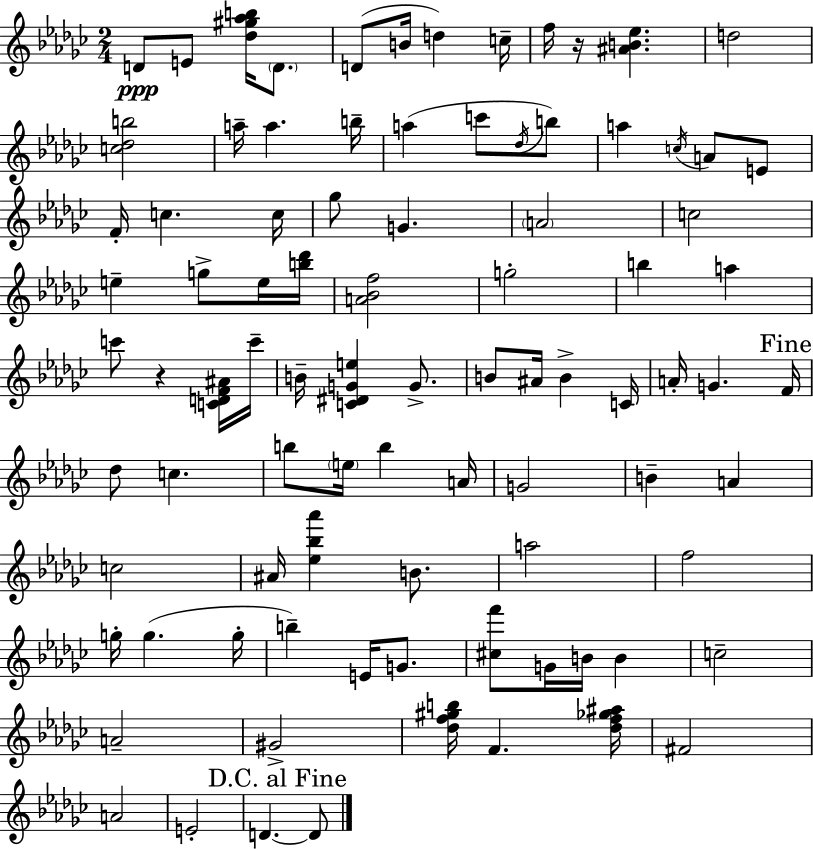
{
  \clef treble
  \numericTimeSignature
  \time 2/4
  \key ees \minor
  d'8\ppp e'8 <des'' gis'' aes'' b''>16 \parenthesize d'8. | d'8( b'16 d''4) c''16-- | f''16 r16 <ais' b' ees''>4. | d''2 | \break <c'' des'' b''>2 | a''16-- a''4. b''16-- | a''4( c'''8 \acciaccatura { des''16 }) b''8 | a''4 \acciaccatura { c''16 } a'8 e'8 | \break f'16-. c''4. c''16 | ges''8 g'4. | \parenthesize a'2 | c''2 | \break e''4-- g''8-> e''16 <b'' des'''>16 | <a' bes' f''>2 | g''2-. | b''4 a''4 | \break c'''8 r4 <c' d' f' ais'>16 c'''16-- | b'16-- <c' dis' g' e''>4 g'8.-> | b'8 ais'16 b'4-> c'16 | a'16-. g'4. f'16 | \break \once \override Score.RehearsalMark.break-visibility = #begin-of-line-invisible \once \override Score.RehearsalMark.self-alignment-X = #RIGHT \mark "Fine" des''8 c''4. | b''8 \parenthesize e''16 b''4 a'16 | g'2 | b'4-- a'4 | \break c''2 | ais'16 <ees'' bes'' aes'''>4 b'8. | a''2 | f''2 | \break g''16-. g''4.( g''16-. | b''4--) e'16 g'8. | <cis'' f'''>8 g'16 b'16 b'4 | c''2-- | \break a'2-- | gis'2-> | <des'' f'' gis'' b''>16 f'4. <des'' f'' ges'' ais''>16 | fis'2 | \break a'2 | e'2-. | d'4.~ d'8 | \once \override Score.RehearsalMark.break-visibility = #begin-of-line-invisible \once \override Score.RehearsalMark.self-alignment-X = #RIGHT \mark "D.C. al Fine" \bar "|."
}